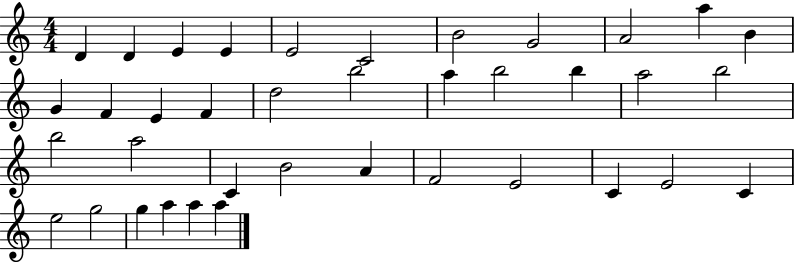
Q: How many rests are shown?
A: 0